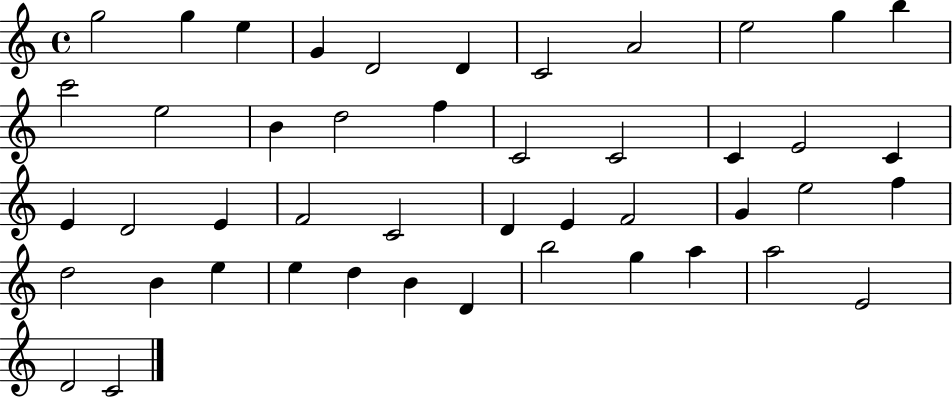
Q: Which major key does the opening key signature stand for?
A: C major